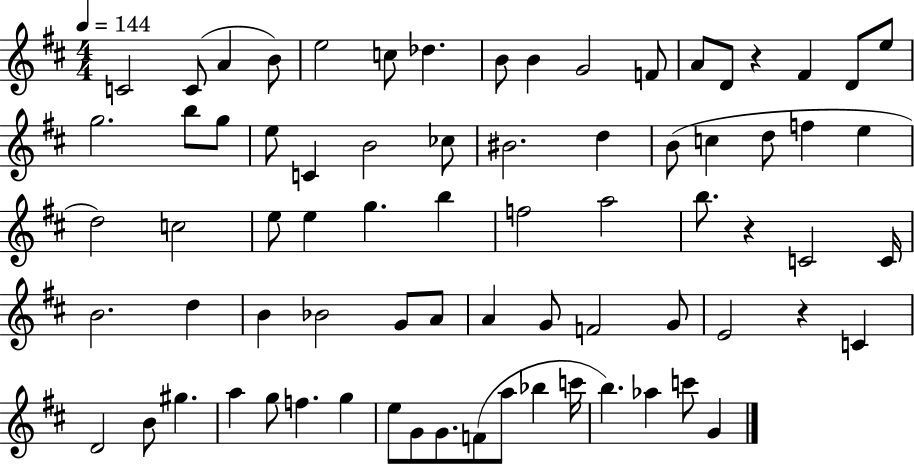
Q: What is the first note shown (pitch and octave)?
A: C4